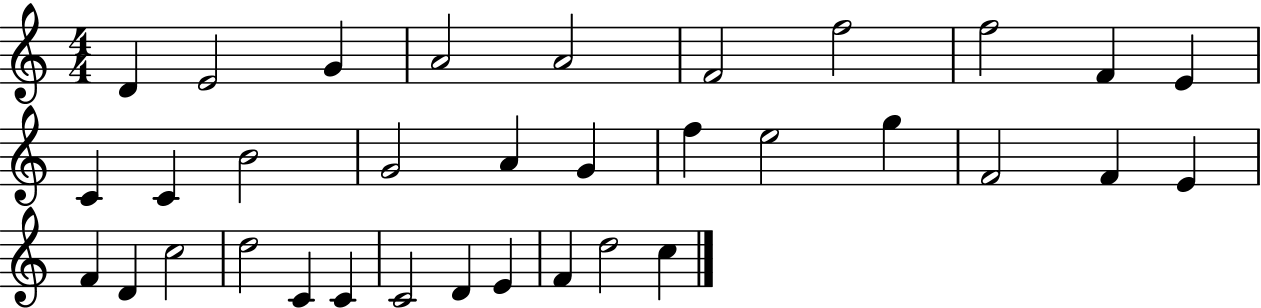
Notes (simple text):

D4/q E4/h G4/q A4/h A4/h F4/h F5/h F5/h F4/q E4/q C4/q C4/q B4/h G4/h A4/q G4/q F5/q E5/h G5/q F4/h F4/q E4/q F4/q D4/q C5/h D5/h C4/q C4/q C4/h D4/q E4/q F4/q D5/h C5/q